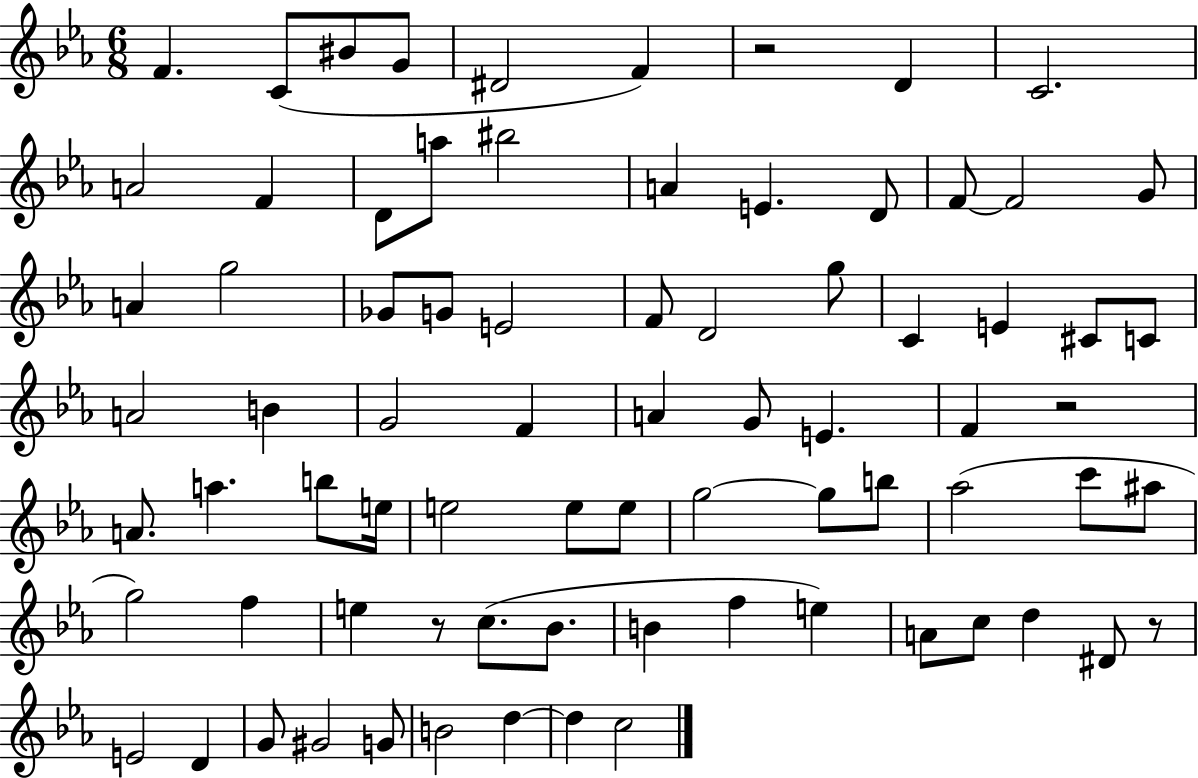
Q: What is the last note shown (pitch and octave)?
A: C5